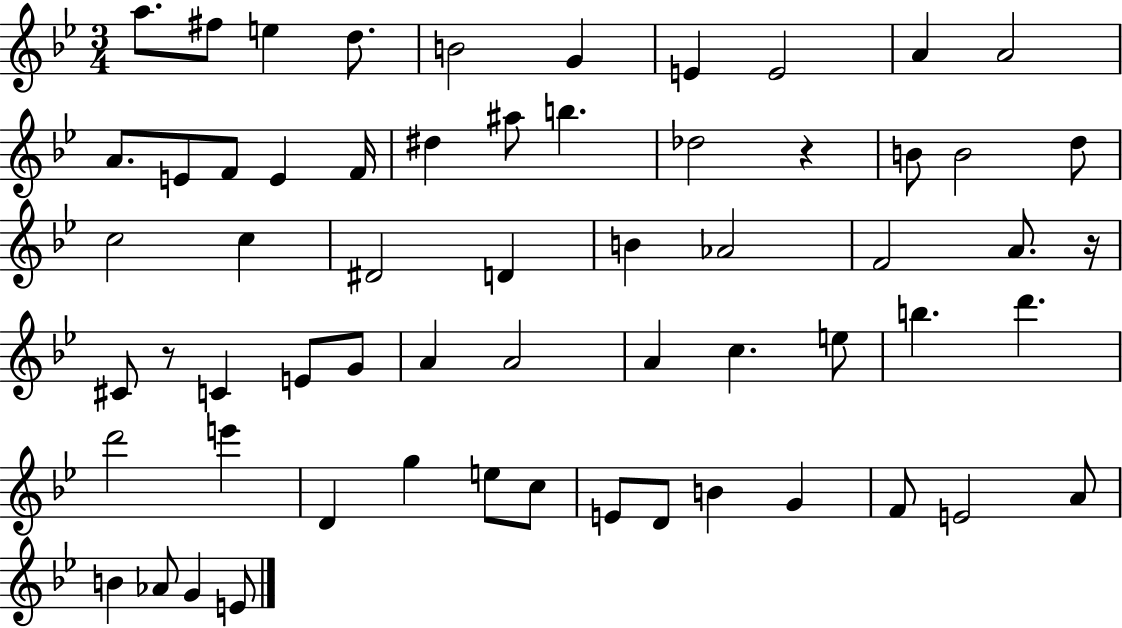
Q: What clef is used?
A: treble